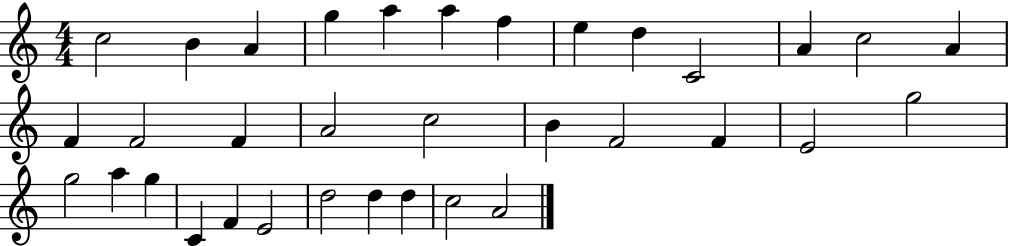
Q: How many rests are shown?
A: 0